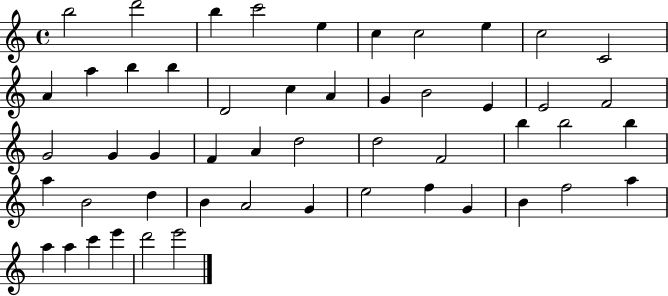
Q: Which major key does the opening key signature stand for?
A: C major